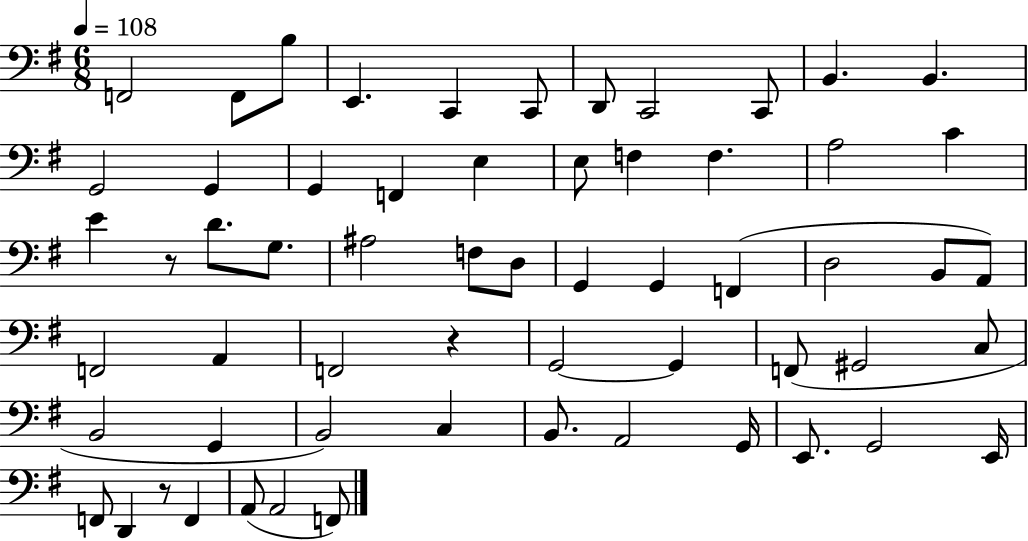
F2/h F2/e B3/e E2/q. C2/q C2/e D2/e C2/h C2/e B2/q. B2/q. G2/h G2/q G2/q F2/q E3/q E3/e F3/q F3/q. A3/h C4/q E4/q R/e D4/e. G3/e. A#3/h F3/e D3/e G2/q G2/q F2/q D3/h B2/e A2/e F2/h A2/q F2/h R/q G2/h G2/q F2/e G#2/h C3/e B2/h G2/q B2/h C3/q B2/e. A2/h G2/s E2/e. G2/h E2/s F2/e D2/q R/e F2/q A2/e A2/h F2/e